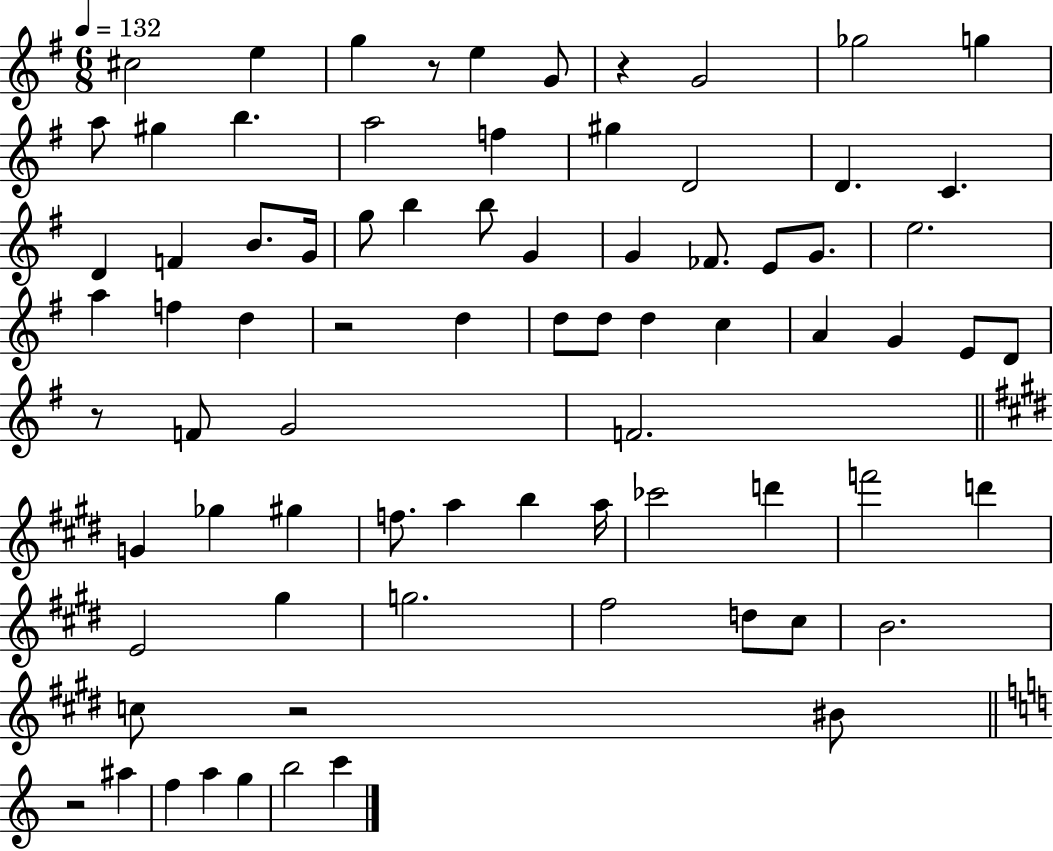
{
  \clef treble
  \numericTimeSignature
  \time 6/8
  \key g \major
  \tempo 4 = 132
  cis''2 e''4 | g''4 r8 e''4 g'8 | r4 g'2 | ges''2 g''4 | \break a''8 gis''4 b''4. | a''2 f''4 | gis''4 d'2 | d'4. c'4. | \break d'4 f'4 b'8. g'16 | g''8 b''4 b''8 g'4 | g'4 fes'8. e'8 g'8. | e''2. | \break a''4 f''4 d''4 | r2 d''4 | d''8 d''8 d''4 c''4 | a'4 g'4 e'8 d'8 | \break r8 f'8 g'2 | f'2. | \bar "||" \break \key e \major g'4 ges''4 gis''4 | f''8. a''4 b''4 a''16 | ces'''2 d'''4 | f'''2 d'''4 | \break e'2 gis''4 | g''2. | fis''2 d''8 cis''8 | b'2. | \break c''8 r2 bis'8 | \bar "||" \break \key c \major r2 ais''4 | f''4 a''4 g''4 | b''2 c'''4 | \bar "|."
}